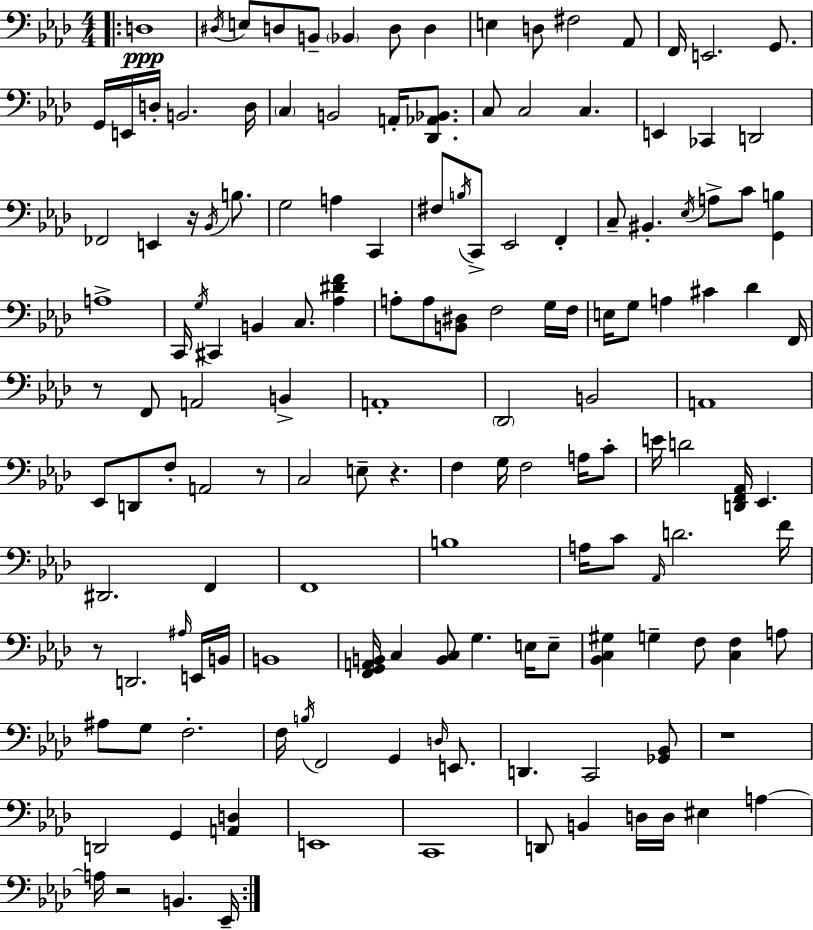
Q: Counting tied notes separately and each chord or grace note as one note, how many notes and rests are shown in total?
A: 147